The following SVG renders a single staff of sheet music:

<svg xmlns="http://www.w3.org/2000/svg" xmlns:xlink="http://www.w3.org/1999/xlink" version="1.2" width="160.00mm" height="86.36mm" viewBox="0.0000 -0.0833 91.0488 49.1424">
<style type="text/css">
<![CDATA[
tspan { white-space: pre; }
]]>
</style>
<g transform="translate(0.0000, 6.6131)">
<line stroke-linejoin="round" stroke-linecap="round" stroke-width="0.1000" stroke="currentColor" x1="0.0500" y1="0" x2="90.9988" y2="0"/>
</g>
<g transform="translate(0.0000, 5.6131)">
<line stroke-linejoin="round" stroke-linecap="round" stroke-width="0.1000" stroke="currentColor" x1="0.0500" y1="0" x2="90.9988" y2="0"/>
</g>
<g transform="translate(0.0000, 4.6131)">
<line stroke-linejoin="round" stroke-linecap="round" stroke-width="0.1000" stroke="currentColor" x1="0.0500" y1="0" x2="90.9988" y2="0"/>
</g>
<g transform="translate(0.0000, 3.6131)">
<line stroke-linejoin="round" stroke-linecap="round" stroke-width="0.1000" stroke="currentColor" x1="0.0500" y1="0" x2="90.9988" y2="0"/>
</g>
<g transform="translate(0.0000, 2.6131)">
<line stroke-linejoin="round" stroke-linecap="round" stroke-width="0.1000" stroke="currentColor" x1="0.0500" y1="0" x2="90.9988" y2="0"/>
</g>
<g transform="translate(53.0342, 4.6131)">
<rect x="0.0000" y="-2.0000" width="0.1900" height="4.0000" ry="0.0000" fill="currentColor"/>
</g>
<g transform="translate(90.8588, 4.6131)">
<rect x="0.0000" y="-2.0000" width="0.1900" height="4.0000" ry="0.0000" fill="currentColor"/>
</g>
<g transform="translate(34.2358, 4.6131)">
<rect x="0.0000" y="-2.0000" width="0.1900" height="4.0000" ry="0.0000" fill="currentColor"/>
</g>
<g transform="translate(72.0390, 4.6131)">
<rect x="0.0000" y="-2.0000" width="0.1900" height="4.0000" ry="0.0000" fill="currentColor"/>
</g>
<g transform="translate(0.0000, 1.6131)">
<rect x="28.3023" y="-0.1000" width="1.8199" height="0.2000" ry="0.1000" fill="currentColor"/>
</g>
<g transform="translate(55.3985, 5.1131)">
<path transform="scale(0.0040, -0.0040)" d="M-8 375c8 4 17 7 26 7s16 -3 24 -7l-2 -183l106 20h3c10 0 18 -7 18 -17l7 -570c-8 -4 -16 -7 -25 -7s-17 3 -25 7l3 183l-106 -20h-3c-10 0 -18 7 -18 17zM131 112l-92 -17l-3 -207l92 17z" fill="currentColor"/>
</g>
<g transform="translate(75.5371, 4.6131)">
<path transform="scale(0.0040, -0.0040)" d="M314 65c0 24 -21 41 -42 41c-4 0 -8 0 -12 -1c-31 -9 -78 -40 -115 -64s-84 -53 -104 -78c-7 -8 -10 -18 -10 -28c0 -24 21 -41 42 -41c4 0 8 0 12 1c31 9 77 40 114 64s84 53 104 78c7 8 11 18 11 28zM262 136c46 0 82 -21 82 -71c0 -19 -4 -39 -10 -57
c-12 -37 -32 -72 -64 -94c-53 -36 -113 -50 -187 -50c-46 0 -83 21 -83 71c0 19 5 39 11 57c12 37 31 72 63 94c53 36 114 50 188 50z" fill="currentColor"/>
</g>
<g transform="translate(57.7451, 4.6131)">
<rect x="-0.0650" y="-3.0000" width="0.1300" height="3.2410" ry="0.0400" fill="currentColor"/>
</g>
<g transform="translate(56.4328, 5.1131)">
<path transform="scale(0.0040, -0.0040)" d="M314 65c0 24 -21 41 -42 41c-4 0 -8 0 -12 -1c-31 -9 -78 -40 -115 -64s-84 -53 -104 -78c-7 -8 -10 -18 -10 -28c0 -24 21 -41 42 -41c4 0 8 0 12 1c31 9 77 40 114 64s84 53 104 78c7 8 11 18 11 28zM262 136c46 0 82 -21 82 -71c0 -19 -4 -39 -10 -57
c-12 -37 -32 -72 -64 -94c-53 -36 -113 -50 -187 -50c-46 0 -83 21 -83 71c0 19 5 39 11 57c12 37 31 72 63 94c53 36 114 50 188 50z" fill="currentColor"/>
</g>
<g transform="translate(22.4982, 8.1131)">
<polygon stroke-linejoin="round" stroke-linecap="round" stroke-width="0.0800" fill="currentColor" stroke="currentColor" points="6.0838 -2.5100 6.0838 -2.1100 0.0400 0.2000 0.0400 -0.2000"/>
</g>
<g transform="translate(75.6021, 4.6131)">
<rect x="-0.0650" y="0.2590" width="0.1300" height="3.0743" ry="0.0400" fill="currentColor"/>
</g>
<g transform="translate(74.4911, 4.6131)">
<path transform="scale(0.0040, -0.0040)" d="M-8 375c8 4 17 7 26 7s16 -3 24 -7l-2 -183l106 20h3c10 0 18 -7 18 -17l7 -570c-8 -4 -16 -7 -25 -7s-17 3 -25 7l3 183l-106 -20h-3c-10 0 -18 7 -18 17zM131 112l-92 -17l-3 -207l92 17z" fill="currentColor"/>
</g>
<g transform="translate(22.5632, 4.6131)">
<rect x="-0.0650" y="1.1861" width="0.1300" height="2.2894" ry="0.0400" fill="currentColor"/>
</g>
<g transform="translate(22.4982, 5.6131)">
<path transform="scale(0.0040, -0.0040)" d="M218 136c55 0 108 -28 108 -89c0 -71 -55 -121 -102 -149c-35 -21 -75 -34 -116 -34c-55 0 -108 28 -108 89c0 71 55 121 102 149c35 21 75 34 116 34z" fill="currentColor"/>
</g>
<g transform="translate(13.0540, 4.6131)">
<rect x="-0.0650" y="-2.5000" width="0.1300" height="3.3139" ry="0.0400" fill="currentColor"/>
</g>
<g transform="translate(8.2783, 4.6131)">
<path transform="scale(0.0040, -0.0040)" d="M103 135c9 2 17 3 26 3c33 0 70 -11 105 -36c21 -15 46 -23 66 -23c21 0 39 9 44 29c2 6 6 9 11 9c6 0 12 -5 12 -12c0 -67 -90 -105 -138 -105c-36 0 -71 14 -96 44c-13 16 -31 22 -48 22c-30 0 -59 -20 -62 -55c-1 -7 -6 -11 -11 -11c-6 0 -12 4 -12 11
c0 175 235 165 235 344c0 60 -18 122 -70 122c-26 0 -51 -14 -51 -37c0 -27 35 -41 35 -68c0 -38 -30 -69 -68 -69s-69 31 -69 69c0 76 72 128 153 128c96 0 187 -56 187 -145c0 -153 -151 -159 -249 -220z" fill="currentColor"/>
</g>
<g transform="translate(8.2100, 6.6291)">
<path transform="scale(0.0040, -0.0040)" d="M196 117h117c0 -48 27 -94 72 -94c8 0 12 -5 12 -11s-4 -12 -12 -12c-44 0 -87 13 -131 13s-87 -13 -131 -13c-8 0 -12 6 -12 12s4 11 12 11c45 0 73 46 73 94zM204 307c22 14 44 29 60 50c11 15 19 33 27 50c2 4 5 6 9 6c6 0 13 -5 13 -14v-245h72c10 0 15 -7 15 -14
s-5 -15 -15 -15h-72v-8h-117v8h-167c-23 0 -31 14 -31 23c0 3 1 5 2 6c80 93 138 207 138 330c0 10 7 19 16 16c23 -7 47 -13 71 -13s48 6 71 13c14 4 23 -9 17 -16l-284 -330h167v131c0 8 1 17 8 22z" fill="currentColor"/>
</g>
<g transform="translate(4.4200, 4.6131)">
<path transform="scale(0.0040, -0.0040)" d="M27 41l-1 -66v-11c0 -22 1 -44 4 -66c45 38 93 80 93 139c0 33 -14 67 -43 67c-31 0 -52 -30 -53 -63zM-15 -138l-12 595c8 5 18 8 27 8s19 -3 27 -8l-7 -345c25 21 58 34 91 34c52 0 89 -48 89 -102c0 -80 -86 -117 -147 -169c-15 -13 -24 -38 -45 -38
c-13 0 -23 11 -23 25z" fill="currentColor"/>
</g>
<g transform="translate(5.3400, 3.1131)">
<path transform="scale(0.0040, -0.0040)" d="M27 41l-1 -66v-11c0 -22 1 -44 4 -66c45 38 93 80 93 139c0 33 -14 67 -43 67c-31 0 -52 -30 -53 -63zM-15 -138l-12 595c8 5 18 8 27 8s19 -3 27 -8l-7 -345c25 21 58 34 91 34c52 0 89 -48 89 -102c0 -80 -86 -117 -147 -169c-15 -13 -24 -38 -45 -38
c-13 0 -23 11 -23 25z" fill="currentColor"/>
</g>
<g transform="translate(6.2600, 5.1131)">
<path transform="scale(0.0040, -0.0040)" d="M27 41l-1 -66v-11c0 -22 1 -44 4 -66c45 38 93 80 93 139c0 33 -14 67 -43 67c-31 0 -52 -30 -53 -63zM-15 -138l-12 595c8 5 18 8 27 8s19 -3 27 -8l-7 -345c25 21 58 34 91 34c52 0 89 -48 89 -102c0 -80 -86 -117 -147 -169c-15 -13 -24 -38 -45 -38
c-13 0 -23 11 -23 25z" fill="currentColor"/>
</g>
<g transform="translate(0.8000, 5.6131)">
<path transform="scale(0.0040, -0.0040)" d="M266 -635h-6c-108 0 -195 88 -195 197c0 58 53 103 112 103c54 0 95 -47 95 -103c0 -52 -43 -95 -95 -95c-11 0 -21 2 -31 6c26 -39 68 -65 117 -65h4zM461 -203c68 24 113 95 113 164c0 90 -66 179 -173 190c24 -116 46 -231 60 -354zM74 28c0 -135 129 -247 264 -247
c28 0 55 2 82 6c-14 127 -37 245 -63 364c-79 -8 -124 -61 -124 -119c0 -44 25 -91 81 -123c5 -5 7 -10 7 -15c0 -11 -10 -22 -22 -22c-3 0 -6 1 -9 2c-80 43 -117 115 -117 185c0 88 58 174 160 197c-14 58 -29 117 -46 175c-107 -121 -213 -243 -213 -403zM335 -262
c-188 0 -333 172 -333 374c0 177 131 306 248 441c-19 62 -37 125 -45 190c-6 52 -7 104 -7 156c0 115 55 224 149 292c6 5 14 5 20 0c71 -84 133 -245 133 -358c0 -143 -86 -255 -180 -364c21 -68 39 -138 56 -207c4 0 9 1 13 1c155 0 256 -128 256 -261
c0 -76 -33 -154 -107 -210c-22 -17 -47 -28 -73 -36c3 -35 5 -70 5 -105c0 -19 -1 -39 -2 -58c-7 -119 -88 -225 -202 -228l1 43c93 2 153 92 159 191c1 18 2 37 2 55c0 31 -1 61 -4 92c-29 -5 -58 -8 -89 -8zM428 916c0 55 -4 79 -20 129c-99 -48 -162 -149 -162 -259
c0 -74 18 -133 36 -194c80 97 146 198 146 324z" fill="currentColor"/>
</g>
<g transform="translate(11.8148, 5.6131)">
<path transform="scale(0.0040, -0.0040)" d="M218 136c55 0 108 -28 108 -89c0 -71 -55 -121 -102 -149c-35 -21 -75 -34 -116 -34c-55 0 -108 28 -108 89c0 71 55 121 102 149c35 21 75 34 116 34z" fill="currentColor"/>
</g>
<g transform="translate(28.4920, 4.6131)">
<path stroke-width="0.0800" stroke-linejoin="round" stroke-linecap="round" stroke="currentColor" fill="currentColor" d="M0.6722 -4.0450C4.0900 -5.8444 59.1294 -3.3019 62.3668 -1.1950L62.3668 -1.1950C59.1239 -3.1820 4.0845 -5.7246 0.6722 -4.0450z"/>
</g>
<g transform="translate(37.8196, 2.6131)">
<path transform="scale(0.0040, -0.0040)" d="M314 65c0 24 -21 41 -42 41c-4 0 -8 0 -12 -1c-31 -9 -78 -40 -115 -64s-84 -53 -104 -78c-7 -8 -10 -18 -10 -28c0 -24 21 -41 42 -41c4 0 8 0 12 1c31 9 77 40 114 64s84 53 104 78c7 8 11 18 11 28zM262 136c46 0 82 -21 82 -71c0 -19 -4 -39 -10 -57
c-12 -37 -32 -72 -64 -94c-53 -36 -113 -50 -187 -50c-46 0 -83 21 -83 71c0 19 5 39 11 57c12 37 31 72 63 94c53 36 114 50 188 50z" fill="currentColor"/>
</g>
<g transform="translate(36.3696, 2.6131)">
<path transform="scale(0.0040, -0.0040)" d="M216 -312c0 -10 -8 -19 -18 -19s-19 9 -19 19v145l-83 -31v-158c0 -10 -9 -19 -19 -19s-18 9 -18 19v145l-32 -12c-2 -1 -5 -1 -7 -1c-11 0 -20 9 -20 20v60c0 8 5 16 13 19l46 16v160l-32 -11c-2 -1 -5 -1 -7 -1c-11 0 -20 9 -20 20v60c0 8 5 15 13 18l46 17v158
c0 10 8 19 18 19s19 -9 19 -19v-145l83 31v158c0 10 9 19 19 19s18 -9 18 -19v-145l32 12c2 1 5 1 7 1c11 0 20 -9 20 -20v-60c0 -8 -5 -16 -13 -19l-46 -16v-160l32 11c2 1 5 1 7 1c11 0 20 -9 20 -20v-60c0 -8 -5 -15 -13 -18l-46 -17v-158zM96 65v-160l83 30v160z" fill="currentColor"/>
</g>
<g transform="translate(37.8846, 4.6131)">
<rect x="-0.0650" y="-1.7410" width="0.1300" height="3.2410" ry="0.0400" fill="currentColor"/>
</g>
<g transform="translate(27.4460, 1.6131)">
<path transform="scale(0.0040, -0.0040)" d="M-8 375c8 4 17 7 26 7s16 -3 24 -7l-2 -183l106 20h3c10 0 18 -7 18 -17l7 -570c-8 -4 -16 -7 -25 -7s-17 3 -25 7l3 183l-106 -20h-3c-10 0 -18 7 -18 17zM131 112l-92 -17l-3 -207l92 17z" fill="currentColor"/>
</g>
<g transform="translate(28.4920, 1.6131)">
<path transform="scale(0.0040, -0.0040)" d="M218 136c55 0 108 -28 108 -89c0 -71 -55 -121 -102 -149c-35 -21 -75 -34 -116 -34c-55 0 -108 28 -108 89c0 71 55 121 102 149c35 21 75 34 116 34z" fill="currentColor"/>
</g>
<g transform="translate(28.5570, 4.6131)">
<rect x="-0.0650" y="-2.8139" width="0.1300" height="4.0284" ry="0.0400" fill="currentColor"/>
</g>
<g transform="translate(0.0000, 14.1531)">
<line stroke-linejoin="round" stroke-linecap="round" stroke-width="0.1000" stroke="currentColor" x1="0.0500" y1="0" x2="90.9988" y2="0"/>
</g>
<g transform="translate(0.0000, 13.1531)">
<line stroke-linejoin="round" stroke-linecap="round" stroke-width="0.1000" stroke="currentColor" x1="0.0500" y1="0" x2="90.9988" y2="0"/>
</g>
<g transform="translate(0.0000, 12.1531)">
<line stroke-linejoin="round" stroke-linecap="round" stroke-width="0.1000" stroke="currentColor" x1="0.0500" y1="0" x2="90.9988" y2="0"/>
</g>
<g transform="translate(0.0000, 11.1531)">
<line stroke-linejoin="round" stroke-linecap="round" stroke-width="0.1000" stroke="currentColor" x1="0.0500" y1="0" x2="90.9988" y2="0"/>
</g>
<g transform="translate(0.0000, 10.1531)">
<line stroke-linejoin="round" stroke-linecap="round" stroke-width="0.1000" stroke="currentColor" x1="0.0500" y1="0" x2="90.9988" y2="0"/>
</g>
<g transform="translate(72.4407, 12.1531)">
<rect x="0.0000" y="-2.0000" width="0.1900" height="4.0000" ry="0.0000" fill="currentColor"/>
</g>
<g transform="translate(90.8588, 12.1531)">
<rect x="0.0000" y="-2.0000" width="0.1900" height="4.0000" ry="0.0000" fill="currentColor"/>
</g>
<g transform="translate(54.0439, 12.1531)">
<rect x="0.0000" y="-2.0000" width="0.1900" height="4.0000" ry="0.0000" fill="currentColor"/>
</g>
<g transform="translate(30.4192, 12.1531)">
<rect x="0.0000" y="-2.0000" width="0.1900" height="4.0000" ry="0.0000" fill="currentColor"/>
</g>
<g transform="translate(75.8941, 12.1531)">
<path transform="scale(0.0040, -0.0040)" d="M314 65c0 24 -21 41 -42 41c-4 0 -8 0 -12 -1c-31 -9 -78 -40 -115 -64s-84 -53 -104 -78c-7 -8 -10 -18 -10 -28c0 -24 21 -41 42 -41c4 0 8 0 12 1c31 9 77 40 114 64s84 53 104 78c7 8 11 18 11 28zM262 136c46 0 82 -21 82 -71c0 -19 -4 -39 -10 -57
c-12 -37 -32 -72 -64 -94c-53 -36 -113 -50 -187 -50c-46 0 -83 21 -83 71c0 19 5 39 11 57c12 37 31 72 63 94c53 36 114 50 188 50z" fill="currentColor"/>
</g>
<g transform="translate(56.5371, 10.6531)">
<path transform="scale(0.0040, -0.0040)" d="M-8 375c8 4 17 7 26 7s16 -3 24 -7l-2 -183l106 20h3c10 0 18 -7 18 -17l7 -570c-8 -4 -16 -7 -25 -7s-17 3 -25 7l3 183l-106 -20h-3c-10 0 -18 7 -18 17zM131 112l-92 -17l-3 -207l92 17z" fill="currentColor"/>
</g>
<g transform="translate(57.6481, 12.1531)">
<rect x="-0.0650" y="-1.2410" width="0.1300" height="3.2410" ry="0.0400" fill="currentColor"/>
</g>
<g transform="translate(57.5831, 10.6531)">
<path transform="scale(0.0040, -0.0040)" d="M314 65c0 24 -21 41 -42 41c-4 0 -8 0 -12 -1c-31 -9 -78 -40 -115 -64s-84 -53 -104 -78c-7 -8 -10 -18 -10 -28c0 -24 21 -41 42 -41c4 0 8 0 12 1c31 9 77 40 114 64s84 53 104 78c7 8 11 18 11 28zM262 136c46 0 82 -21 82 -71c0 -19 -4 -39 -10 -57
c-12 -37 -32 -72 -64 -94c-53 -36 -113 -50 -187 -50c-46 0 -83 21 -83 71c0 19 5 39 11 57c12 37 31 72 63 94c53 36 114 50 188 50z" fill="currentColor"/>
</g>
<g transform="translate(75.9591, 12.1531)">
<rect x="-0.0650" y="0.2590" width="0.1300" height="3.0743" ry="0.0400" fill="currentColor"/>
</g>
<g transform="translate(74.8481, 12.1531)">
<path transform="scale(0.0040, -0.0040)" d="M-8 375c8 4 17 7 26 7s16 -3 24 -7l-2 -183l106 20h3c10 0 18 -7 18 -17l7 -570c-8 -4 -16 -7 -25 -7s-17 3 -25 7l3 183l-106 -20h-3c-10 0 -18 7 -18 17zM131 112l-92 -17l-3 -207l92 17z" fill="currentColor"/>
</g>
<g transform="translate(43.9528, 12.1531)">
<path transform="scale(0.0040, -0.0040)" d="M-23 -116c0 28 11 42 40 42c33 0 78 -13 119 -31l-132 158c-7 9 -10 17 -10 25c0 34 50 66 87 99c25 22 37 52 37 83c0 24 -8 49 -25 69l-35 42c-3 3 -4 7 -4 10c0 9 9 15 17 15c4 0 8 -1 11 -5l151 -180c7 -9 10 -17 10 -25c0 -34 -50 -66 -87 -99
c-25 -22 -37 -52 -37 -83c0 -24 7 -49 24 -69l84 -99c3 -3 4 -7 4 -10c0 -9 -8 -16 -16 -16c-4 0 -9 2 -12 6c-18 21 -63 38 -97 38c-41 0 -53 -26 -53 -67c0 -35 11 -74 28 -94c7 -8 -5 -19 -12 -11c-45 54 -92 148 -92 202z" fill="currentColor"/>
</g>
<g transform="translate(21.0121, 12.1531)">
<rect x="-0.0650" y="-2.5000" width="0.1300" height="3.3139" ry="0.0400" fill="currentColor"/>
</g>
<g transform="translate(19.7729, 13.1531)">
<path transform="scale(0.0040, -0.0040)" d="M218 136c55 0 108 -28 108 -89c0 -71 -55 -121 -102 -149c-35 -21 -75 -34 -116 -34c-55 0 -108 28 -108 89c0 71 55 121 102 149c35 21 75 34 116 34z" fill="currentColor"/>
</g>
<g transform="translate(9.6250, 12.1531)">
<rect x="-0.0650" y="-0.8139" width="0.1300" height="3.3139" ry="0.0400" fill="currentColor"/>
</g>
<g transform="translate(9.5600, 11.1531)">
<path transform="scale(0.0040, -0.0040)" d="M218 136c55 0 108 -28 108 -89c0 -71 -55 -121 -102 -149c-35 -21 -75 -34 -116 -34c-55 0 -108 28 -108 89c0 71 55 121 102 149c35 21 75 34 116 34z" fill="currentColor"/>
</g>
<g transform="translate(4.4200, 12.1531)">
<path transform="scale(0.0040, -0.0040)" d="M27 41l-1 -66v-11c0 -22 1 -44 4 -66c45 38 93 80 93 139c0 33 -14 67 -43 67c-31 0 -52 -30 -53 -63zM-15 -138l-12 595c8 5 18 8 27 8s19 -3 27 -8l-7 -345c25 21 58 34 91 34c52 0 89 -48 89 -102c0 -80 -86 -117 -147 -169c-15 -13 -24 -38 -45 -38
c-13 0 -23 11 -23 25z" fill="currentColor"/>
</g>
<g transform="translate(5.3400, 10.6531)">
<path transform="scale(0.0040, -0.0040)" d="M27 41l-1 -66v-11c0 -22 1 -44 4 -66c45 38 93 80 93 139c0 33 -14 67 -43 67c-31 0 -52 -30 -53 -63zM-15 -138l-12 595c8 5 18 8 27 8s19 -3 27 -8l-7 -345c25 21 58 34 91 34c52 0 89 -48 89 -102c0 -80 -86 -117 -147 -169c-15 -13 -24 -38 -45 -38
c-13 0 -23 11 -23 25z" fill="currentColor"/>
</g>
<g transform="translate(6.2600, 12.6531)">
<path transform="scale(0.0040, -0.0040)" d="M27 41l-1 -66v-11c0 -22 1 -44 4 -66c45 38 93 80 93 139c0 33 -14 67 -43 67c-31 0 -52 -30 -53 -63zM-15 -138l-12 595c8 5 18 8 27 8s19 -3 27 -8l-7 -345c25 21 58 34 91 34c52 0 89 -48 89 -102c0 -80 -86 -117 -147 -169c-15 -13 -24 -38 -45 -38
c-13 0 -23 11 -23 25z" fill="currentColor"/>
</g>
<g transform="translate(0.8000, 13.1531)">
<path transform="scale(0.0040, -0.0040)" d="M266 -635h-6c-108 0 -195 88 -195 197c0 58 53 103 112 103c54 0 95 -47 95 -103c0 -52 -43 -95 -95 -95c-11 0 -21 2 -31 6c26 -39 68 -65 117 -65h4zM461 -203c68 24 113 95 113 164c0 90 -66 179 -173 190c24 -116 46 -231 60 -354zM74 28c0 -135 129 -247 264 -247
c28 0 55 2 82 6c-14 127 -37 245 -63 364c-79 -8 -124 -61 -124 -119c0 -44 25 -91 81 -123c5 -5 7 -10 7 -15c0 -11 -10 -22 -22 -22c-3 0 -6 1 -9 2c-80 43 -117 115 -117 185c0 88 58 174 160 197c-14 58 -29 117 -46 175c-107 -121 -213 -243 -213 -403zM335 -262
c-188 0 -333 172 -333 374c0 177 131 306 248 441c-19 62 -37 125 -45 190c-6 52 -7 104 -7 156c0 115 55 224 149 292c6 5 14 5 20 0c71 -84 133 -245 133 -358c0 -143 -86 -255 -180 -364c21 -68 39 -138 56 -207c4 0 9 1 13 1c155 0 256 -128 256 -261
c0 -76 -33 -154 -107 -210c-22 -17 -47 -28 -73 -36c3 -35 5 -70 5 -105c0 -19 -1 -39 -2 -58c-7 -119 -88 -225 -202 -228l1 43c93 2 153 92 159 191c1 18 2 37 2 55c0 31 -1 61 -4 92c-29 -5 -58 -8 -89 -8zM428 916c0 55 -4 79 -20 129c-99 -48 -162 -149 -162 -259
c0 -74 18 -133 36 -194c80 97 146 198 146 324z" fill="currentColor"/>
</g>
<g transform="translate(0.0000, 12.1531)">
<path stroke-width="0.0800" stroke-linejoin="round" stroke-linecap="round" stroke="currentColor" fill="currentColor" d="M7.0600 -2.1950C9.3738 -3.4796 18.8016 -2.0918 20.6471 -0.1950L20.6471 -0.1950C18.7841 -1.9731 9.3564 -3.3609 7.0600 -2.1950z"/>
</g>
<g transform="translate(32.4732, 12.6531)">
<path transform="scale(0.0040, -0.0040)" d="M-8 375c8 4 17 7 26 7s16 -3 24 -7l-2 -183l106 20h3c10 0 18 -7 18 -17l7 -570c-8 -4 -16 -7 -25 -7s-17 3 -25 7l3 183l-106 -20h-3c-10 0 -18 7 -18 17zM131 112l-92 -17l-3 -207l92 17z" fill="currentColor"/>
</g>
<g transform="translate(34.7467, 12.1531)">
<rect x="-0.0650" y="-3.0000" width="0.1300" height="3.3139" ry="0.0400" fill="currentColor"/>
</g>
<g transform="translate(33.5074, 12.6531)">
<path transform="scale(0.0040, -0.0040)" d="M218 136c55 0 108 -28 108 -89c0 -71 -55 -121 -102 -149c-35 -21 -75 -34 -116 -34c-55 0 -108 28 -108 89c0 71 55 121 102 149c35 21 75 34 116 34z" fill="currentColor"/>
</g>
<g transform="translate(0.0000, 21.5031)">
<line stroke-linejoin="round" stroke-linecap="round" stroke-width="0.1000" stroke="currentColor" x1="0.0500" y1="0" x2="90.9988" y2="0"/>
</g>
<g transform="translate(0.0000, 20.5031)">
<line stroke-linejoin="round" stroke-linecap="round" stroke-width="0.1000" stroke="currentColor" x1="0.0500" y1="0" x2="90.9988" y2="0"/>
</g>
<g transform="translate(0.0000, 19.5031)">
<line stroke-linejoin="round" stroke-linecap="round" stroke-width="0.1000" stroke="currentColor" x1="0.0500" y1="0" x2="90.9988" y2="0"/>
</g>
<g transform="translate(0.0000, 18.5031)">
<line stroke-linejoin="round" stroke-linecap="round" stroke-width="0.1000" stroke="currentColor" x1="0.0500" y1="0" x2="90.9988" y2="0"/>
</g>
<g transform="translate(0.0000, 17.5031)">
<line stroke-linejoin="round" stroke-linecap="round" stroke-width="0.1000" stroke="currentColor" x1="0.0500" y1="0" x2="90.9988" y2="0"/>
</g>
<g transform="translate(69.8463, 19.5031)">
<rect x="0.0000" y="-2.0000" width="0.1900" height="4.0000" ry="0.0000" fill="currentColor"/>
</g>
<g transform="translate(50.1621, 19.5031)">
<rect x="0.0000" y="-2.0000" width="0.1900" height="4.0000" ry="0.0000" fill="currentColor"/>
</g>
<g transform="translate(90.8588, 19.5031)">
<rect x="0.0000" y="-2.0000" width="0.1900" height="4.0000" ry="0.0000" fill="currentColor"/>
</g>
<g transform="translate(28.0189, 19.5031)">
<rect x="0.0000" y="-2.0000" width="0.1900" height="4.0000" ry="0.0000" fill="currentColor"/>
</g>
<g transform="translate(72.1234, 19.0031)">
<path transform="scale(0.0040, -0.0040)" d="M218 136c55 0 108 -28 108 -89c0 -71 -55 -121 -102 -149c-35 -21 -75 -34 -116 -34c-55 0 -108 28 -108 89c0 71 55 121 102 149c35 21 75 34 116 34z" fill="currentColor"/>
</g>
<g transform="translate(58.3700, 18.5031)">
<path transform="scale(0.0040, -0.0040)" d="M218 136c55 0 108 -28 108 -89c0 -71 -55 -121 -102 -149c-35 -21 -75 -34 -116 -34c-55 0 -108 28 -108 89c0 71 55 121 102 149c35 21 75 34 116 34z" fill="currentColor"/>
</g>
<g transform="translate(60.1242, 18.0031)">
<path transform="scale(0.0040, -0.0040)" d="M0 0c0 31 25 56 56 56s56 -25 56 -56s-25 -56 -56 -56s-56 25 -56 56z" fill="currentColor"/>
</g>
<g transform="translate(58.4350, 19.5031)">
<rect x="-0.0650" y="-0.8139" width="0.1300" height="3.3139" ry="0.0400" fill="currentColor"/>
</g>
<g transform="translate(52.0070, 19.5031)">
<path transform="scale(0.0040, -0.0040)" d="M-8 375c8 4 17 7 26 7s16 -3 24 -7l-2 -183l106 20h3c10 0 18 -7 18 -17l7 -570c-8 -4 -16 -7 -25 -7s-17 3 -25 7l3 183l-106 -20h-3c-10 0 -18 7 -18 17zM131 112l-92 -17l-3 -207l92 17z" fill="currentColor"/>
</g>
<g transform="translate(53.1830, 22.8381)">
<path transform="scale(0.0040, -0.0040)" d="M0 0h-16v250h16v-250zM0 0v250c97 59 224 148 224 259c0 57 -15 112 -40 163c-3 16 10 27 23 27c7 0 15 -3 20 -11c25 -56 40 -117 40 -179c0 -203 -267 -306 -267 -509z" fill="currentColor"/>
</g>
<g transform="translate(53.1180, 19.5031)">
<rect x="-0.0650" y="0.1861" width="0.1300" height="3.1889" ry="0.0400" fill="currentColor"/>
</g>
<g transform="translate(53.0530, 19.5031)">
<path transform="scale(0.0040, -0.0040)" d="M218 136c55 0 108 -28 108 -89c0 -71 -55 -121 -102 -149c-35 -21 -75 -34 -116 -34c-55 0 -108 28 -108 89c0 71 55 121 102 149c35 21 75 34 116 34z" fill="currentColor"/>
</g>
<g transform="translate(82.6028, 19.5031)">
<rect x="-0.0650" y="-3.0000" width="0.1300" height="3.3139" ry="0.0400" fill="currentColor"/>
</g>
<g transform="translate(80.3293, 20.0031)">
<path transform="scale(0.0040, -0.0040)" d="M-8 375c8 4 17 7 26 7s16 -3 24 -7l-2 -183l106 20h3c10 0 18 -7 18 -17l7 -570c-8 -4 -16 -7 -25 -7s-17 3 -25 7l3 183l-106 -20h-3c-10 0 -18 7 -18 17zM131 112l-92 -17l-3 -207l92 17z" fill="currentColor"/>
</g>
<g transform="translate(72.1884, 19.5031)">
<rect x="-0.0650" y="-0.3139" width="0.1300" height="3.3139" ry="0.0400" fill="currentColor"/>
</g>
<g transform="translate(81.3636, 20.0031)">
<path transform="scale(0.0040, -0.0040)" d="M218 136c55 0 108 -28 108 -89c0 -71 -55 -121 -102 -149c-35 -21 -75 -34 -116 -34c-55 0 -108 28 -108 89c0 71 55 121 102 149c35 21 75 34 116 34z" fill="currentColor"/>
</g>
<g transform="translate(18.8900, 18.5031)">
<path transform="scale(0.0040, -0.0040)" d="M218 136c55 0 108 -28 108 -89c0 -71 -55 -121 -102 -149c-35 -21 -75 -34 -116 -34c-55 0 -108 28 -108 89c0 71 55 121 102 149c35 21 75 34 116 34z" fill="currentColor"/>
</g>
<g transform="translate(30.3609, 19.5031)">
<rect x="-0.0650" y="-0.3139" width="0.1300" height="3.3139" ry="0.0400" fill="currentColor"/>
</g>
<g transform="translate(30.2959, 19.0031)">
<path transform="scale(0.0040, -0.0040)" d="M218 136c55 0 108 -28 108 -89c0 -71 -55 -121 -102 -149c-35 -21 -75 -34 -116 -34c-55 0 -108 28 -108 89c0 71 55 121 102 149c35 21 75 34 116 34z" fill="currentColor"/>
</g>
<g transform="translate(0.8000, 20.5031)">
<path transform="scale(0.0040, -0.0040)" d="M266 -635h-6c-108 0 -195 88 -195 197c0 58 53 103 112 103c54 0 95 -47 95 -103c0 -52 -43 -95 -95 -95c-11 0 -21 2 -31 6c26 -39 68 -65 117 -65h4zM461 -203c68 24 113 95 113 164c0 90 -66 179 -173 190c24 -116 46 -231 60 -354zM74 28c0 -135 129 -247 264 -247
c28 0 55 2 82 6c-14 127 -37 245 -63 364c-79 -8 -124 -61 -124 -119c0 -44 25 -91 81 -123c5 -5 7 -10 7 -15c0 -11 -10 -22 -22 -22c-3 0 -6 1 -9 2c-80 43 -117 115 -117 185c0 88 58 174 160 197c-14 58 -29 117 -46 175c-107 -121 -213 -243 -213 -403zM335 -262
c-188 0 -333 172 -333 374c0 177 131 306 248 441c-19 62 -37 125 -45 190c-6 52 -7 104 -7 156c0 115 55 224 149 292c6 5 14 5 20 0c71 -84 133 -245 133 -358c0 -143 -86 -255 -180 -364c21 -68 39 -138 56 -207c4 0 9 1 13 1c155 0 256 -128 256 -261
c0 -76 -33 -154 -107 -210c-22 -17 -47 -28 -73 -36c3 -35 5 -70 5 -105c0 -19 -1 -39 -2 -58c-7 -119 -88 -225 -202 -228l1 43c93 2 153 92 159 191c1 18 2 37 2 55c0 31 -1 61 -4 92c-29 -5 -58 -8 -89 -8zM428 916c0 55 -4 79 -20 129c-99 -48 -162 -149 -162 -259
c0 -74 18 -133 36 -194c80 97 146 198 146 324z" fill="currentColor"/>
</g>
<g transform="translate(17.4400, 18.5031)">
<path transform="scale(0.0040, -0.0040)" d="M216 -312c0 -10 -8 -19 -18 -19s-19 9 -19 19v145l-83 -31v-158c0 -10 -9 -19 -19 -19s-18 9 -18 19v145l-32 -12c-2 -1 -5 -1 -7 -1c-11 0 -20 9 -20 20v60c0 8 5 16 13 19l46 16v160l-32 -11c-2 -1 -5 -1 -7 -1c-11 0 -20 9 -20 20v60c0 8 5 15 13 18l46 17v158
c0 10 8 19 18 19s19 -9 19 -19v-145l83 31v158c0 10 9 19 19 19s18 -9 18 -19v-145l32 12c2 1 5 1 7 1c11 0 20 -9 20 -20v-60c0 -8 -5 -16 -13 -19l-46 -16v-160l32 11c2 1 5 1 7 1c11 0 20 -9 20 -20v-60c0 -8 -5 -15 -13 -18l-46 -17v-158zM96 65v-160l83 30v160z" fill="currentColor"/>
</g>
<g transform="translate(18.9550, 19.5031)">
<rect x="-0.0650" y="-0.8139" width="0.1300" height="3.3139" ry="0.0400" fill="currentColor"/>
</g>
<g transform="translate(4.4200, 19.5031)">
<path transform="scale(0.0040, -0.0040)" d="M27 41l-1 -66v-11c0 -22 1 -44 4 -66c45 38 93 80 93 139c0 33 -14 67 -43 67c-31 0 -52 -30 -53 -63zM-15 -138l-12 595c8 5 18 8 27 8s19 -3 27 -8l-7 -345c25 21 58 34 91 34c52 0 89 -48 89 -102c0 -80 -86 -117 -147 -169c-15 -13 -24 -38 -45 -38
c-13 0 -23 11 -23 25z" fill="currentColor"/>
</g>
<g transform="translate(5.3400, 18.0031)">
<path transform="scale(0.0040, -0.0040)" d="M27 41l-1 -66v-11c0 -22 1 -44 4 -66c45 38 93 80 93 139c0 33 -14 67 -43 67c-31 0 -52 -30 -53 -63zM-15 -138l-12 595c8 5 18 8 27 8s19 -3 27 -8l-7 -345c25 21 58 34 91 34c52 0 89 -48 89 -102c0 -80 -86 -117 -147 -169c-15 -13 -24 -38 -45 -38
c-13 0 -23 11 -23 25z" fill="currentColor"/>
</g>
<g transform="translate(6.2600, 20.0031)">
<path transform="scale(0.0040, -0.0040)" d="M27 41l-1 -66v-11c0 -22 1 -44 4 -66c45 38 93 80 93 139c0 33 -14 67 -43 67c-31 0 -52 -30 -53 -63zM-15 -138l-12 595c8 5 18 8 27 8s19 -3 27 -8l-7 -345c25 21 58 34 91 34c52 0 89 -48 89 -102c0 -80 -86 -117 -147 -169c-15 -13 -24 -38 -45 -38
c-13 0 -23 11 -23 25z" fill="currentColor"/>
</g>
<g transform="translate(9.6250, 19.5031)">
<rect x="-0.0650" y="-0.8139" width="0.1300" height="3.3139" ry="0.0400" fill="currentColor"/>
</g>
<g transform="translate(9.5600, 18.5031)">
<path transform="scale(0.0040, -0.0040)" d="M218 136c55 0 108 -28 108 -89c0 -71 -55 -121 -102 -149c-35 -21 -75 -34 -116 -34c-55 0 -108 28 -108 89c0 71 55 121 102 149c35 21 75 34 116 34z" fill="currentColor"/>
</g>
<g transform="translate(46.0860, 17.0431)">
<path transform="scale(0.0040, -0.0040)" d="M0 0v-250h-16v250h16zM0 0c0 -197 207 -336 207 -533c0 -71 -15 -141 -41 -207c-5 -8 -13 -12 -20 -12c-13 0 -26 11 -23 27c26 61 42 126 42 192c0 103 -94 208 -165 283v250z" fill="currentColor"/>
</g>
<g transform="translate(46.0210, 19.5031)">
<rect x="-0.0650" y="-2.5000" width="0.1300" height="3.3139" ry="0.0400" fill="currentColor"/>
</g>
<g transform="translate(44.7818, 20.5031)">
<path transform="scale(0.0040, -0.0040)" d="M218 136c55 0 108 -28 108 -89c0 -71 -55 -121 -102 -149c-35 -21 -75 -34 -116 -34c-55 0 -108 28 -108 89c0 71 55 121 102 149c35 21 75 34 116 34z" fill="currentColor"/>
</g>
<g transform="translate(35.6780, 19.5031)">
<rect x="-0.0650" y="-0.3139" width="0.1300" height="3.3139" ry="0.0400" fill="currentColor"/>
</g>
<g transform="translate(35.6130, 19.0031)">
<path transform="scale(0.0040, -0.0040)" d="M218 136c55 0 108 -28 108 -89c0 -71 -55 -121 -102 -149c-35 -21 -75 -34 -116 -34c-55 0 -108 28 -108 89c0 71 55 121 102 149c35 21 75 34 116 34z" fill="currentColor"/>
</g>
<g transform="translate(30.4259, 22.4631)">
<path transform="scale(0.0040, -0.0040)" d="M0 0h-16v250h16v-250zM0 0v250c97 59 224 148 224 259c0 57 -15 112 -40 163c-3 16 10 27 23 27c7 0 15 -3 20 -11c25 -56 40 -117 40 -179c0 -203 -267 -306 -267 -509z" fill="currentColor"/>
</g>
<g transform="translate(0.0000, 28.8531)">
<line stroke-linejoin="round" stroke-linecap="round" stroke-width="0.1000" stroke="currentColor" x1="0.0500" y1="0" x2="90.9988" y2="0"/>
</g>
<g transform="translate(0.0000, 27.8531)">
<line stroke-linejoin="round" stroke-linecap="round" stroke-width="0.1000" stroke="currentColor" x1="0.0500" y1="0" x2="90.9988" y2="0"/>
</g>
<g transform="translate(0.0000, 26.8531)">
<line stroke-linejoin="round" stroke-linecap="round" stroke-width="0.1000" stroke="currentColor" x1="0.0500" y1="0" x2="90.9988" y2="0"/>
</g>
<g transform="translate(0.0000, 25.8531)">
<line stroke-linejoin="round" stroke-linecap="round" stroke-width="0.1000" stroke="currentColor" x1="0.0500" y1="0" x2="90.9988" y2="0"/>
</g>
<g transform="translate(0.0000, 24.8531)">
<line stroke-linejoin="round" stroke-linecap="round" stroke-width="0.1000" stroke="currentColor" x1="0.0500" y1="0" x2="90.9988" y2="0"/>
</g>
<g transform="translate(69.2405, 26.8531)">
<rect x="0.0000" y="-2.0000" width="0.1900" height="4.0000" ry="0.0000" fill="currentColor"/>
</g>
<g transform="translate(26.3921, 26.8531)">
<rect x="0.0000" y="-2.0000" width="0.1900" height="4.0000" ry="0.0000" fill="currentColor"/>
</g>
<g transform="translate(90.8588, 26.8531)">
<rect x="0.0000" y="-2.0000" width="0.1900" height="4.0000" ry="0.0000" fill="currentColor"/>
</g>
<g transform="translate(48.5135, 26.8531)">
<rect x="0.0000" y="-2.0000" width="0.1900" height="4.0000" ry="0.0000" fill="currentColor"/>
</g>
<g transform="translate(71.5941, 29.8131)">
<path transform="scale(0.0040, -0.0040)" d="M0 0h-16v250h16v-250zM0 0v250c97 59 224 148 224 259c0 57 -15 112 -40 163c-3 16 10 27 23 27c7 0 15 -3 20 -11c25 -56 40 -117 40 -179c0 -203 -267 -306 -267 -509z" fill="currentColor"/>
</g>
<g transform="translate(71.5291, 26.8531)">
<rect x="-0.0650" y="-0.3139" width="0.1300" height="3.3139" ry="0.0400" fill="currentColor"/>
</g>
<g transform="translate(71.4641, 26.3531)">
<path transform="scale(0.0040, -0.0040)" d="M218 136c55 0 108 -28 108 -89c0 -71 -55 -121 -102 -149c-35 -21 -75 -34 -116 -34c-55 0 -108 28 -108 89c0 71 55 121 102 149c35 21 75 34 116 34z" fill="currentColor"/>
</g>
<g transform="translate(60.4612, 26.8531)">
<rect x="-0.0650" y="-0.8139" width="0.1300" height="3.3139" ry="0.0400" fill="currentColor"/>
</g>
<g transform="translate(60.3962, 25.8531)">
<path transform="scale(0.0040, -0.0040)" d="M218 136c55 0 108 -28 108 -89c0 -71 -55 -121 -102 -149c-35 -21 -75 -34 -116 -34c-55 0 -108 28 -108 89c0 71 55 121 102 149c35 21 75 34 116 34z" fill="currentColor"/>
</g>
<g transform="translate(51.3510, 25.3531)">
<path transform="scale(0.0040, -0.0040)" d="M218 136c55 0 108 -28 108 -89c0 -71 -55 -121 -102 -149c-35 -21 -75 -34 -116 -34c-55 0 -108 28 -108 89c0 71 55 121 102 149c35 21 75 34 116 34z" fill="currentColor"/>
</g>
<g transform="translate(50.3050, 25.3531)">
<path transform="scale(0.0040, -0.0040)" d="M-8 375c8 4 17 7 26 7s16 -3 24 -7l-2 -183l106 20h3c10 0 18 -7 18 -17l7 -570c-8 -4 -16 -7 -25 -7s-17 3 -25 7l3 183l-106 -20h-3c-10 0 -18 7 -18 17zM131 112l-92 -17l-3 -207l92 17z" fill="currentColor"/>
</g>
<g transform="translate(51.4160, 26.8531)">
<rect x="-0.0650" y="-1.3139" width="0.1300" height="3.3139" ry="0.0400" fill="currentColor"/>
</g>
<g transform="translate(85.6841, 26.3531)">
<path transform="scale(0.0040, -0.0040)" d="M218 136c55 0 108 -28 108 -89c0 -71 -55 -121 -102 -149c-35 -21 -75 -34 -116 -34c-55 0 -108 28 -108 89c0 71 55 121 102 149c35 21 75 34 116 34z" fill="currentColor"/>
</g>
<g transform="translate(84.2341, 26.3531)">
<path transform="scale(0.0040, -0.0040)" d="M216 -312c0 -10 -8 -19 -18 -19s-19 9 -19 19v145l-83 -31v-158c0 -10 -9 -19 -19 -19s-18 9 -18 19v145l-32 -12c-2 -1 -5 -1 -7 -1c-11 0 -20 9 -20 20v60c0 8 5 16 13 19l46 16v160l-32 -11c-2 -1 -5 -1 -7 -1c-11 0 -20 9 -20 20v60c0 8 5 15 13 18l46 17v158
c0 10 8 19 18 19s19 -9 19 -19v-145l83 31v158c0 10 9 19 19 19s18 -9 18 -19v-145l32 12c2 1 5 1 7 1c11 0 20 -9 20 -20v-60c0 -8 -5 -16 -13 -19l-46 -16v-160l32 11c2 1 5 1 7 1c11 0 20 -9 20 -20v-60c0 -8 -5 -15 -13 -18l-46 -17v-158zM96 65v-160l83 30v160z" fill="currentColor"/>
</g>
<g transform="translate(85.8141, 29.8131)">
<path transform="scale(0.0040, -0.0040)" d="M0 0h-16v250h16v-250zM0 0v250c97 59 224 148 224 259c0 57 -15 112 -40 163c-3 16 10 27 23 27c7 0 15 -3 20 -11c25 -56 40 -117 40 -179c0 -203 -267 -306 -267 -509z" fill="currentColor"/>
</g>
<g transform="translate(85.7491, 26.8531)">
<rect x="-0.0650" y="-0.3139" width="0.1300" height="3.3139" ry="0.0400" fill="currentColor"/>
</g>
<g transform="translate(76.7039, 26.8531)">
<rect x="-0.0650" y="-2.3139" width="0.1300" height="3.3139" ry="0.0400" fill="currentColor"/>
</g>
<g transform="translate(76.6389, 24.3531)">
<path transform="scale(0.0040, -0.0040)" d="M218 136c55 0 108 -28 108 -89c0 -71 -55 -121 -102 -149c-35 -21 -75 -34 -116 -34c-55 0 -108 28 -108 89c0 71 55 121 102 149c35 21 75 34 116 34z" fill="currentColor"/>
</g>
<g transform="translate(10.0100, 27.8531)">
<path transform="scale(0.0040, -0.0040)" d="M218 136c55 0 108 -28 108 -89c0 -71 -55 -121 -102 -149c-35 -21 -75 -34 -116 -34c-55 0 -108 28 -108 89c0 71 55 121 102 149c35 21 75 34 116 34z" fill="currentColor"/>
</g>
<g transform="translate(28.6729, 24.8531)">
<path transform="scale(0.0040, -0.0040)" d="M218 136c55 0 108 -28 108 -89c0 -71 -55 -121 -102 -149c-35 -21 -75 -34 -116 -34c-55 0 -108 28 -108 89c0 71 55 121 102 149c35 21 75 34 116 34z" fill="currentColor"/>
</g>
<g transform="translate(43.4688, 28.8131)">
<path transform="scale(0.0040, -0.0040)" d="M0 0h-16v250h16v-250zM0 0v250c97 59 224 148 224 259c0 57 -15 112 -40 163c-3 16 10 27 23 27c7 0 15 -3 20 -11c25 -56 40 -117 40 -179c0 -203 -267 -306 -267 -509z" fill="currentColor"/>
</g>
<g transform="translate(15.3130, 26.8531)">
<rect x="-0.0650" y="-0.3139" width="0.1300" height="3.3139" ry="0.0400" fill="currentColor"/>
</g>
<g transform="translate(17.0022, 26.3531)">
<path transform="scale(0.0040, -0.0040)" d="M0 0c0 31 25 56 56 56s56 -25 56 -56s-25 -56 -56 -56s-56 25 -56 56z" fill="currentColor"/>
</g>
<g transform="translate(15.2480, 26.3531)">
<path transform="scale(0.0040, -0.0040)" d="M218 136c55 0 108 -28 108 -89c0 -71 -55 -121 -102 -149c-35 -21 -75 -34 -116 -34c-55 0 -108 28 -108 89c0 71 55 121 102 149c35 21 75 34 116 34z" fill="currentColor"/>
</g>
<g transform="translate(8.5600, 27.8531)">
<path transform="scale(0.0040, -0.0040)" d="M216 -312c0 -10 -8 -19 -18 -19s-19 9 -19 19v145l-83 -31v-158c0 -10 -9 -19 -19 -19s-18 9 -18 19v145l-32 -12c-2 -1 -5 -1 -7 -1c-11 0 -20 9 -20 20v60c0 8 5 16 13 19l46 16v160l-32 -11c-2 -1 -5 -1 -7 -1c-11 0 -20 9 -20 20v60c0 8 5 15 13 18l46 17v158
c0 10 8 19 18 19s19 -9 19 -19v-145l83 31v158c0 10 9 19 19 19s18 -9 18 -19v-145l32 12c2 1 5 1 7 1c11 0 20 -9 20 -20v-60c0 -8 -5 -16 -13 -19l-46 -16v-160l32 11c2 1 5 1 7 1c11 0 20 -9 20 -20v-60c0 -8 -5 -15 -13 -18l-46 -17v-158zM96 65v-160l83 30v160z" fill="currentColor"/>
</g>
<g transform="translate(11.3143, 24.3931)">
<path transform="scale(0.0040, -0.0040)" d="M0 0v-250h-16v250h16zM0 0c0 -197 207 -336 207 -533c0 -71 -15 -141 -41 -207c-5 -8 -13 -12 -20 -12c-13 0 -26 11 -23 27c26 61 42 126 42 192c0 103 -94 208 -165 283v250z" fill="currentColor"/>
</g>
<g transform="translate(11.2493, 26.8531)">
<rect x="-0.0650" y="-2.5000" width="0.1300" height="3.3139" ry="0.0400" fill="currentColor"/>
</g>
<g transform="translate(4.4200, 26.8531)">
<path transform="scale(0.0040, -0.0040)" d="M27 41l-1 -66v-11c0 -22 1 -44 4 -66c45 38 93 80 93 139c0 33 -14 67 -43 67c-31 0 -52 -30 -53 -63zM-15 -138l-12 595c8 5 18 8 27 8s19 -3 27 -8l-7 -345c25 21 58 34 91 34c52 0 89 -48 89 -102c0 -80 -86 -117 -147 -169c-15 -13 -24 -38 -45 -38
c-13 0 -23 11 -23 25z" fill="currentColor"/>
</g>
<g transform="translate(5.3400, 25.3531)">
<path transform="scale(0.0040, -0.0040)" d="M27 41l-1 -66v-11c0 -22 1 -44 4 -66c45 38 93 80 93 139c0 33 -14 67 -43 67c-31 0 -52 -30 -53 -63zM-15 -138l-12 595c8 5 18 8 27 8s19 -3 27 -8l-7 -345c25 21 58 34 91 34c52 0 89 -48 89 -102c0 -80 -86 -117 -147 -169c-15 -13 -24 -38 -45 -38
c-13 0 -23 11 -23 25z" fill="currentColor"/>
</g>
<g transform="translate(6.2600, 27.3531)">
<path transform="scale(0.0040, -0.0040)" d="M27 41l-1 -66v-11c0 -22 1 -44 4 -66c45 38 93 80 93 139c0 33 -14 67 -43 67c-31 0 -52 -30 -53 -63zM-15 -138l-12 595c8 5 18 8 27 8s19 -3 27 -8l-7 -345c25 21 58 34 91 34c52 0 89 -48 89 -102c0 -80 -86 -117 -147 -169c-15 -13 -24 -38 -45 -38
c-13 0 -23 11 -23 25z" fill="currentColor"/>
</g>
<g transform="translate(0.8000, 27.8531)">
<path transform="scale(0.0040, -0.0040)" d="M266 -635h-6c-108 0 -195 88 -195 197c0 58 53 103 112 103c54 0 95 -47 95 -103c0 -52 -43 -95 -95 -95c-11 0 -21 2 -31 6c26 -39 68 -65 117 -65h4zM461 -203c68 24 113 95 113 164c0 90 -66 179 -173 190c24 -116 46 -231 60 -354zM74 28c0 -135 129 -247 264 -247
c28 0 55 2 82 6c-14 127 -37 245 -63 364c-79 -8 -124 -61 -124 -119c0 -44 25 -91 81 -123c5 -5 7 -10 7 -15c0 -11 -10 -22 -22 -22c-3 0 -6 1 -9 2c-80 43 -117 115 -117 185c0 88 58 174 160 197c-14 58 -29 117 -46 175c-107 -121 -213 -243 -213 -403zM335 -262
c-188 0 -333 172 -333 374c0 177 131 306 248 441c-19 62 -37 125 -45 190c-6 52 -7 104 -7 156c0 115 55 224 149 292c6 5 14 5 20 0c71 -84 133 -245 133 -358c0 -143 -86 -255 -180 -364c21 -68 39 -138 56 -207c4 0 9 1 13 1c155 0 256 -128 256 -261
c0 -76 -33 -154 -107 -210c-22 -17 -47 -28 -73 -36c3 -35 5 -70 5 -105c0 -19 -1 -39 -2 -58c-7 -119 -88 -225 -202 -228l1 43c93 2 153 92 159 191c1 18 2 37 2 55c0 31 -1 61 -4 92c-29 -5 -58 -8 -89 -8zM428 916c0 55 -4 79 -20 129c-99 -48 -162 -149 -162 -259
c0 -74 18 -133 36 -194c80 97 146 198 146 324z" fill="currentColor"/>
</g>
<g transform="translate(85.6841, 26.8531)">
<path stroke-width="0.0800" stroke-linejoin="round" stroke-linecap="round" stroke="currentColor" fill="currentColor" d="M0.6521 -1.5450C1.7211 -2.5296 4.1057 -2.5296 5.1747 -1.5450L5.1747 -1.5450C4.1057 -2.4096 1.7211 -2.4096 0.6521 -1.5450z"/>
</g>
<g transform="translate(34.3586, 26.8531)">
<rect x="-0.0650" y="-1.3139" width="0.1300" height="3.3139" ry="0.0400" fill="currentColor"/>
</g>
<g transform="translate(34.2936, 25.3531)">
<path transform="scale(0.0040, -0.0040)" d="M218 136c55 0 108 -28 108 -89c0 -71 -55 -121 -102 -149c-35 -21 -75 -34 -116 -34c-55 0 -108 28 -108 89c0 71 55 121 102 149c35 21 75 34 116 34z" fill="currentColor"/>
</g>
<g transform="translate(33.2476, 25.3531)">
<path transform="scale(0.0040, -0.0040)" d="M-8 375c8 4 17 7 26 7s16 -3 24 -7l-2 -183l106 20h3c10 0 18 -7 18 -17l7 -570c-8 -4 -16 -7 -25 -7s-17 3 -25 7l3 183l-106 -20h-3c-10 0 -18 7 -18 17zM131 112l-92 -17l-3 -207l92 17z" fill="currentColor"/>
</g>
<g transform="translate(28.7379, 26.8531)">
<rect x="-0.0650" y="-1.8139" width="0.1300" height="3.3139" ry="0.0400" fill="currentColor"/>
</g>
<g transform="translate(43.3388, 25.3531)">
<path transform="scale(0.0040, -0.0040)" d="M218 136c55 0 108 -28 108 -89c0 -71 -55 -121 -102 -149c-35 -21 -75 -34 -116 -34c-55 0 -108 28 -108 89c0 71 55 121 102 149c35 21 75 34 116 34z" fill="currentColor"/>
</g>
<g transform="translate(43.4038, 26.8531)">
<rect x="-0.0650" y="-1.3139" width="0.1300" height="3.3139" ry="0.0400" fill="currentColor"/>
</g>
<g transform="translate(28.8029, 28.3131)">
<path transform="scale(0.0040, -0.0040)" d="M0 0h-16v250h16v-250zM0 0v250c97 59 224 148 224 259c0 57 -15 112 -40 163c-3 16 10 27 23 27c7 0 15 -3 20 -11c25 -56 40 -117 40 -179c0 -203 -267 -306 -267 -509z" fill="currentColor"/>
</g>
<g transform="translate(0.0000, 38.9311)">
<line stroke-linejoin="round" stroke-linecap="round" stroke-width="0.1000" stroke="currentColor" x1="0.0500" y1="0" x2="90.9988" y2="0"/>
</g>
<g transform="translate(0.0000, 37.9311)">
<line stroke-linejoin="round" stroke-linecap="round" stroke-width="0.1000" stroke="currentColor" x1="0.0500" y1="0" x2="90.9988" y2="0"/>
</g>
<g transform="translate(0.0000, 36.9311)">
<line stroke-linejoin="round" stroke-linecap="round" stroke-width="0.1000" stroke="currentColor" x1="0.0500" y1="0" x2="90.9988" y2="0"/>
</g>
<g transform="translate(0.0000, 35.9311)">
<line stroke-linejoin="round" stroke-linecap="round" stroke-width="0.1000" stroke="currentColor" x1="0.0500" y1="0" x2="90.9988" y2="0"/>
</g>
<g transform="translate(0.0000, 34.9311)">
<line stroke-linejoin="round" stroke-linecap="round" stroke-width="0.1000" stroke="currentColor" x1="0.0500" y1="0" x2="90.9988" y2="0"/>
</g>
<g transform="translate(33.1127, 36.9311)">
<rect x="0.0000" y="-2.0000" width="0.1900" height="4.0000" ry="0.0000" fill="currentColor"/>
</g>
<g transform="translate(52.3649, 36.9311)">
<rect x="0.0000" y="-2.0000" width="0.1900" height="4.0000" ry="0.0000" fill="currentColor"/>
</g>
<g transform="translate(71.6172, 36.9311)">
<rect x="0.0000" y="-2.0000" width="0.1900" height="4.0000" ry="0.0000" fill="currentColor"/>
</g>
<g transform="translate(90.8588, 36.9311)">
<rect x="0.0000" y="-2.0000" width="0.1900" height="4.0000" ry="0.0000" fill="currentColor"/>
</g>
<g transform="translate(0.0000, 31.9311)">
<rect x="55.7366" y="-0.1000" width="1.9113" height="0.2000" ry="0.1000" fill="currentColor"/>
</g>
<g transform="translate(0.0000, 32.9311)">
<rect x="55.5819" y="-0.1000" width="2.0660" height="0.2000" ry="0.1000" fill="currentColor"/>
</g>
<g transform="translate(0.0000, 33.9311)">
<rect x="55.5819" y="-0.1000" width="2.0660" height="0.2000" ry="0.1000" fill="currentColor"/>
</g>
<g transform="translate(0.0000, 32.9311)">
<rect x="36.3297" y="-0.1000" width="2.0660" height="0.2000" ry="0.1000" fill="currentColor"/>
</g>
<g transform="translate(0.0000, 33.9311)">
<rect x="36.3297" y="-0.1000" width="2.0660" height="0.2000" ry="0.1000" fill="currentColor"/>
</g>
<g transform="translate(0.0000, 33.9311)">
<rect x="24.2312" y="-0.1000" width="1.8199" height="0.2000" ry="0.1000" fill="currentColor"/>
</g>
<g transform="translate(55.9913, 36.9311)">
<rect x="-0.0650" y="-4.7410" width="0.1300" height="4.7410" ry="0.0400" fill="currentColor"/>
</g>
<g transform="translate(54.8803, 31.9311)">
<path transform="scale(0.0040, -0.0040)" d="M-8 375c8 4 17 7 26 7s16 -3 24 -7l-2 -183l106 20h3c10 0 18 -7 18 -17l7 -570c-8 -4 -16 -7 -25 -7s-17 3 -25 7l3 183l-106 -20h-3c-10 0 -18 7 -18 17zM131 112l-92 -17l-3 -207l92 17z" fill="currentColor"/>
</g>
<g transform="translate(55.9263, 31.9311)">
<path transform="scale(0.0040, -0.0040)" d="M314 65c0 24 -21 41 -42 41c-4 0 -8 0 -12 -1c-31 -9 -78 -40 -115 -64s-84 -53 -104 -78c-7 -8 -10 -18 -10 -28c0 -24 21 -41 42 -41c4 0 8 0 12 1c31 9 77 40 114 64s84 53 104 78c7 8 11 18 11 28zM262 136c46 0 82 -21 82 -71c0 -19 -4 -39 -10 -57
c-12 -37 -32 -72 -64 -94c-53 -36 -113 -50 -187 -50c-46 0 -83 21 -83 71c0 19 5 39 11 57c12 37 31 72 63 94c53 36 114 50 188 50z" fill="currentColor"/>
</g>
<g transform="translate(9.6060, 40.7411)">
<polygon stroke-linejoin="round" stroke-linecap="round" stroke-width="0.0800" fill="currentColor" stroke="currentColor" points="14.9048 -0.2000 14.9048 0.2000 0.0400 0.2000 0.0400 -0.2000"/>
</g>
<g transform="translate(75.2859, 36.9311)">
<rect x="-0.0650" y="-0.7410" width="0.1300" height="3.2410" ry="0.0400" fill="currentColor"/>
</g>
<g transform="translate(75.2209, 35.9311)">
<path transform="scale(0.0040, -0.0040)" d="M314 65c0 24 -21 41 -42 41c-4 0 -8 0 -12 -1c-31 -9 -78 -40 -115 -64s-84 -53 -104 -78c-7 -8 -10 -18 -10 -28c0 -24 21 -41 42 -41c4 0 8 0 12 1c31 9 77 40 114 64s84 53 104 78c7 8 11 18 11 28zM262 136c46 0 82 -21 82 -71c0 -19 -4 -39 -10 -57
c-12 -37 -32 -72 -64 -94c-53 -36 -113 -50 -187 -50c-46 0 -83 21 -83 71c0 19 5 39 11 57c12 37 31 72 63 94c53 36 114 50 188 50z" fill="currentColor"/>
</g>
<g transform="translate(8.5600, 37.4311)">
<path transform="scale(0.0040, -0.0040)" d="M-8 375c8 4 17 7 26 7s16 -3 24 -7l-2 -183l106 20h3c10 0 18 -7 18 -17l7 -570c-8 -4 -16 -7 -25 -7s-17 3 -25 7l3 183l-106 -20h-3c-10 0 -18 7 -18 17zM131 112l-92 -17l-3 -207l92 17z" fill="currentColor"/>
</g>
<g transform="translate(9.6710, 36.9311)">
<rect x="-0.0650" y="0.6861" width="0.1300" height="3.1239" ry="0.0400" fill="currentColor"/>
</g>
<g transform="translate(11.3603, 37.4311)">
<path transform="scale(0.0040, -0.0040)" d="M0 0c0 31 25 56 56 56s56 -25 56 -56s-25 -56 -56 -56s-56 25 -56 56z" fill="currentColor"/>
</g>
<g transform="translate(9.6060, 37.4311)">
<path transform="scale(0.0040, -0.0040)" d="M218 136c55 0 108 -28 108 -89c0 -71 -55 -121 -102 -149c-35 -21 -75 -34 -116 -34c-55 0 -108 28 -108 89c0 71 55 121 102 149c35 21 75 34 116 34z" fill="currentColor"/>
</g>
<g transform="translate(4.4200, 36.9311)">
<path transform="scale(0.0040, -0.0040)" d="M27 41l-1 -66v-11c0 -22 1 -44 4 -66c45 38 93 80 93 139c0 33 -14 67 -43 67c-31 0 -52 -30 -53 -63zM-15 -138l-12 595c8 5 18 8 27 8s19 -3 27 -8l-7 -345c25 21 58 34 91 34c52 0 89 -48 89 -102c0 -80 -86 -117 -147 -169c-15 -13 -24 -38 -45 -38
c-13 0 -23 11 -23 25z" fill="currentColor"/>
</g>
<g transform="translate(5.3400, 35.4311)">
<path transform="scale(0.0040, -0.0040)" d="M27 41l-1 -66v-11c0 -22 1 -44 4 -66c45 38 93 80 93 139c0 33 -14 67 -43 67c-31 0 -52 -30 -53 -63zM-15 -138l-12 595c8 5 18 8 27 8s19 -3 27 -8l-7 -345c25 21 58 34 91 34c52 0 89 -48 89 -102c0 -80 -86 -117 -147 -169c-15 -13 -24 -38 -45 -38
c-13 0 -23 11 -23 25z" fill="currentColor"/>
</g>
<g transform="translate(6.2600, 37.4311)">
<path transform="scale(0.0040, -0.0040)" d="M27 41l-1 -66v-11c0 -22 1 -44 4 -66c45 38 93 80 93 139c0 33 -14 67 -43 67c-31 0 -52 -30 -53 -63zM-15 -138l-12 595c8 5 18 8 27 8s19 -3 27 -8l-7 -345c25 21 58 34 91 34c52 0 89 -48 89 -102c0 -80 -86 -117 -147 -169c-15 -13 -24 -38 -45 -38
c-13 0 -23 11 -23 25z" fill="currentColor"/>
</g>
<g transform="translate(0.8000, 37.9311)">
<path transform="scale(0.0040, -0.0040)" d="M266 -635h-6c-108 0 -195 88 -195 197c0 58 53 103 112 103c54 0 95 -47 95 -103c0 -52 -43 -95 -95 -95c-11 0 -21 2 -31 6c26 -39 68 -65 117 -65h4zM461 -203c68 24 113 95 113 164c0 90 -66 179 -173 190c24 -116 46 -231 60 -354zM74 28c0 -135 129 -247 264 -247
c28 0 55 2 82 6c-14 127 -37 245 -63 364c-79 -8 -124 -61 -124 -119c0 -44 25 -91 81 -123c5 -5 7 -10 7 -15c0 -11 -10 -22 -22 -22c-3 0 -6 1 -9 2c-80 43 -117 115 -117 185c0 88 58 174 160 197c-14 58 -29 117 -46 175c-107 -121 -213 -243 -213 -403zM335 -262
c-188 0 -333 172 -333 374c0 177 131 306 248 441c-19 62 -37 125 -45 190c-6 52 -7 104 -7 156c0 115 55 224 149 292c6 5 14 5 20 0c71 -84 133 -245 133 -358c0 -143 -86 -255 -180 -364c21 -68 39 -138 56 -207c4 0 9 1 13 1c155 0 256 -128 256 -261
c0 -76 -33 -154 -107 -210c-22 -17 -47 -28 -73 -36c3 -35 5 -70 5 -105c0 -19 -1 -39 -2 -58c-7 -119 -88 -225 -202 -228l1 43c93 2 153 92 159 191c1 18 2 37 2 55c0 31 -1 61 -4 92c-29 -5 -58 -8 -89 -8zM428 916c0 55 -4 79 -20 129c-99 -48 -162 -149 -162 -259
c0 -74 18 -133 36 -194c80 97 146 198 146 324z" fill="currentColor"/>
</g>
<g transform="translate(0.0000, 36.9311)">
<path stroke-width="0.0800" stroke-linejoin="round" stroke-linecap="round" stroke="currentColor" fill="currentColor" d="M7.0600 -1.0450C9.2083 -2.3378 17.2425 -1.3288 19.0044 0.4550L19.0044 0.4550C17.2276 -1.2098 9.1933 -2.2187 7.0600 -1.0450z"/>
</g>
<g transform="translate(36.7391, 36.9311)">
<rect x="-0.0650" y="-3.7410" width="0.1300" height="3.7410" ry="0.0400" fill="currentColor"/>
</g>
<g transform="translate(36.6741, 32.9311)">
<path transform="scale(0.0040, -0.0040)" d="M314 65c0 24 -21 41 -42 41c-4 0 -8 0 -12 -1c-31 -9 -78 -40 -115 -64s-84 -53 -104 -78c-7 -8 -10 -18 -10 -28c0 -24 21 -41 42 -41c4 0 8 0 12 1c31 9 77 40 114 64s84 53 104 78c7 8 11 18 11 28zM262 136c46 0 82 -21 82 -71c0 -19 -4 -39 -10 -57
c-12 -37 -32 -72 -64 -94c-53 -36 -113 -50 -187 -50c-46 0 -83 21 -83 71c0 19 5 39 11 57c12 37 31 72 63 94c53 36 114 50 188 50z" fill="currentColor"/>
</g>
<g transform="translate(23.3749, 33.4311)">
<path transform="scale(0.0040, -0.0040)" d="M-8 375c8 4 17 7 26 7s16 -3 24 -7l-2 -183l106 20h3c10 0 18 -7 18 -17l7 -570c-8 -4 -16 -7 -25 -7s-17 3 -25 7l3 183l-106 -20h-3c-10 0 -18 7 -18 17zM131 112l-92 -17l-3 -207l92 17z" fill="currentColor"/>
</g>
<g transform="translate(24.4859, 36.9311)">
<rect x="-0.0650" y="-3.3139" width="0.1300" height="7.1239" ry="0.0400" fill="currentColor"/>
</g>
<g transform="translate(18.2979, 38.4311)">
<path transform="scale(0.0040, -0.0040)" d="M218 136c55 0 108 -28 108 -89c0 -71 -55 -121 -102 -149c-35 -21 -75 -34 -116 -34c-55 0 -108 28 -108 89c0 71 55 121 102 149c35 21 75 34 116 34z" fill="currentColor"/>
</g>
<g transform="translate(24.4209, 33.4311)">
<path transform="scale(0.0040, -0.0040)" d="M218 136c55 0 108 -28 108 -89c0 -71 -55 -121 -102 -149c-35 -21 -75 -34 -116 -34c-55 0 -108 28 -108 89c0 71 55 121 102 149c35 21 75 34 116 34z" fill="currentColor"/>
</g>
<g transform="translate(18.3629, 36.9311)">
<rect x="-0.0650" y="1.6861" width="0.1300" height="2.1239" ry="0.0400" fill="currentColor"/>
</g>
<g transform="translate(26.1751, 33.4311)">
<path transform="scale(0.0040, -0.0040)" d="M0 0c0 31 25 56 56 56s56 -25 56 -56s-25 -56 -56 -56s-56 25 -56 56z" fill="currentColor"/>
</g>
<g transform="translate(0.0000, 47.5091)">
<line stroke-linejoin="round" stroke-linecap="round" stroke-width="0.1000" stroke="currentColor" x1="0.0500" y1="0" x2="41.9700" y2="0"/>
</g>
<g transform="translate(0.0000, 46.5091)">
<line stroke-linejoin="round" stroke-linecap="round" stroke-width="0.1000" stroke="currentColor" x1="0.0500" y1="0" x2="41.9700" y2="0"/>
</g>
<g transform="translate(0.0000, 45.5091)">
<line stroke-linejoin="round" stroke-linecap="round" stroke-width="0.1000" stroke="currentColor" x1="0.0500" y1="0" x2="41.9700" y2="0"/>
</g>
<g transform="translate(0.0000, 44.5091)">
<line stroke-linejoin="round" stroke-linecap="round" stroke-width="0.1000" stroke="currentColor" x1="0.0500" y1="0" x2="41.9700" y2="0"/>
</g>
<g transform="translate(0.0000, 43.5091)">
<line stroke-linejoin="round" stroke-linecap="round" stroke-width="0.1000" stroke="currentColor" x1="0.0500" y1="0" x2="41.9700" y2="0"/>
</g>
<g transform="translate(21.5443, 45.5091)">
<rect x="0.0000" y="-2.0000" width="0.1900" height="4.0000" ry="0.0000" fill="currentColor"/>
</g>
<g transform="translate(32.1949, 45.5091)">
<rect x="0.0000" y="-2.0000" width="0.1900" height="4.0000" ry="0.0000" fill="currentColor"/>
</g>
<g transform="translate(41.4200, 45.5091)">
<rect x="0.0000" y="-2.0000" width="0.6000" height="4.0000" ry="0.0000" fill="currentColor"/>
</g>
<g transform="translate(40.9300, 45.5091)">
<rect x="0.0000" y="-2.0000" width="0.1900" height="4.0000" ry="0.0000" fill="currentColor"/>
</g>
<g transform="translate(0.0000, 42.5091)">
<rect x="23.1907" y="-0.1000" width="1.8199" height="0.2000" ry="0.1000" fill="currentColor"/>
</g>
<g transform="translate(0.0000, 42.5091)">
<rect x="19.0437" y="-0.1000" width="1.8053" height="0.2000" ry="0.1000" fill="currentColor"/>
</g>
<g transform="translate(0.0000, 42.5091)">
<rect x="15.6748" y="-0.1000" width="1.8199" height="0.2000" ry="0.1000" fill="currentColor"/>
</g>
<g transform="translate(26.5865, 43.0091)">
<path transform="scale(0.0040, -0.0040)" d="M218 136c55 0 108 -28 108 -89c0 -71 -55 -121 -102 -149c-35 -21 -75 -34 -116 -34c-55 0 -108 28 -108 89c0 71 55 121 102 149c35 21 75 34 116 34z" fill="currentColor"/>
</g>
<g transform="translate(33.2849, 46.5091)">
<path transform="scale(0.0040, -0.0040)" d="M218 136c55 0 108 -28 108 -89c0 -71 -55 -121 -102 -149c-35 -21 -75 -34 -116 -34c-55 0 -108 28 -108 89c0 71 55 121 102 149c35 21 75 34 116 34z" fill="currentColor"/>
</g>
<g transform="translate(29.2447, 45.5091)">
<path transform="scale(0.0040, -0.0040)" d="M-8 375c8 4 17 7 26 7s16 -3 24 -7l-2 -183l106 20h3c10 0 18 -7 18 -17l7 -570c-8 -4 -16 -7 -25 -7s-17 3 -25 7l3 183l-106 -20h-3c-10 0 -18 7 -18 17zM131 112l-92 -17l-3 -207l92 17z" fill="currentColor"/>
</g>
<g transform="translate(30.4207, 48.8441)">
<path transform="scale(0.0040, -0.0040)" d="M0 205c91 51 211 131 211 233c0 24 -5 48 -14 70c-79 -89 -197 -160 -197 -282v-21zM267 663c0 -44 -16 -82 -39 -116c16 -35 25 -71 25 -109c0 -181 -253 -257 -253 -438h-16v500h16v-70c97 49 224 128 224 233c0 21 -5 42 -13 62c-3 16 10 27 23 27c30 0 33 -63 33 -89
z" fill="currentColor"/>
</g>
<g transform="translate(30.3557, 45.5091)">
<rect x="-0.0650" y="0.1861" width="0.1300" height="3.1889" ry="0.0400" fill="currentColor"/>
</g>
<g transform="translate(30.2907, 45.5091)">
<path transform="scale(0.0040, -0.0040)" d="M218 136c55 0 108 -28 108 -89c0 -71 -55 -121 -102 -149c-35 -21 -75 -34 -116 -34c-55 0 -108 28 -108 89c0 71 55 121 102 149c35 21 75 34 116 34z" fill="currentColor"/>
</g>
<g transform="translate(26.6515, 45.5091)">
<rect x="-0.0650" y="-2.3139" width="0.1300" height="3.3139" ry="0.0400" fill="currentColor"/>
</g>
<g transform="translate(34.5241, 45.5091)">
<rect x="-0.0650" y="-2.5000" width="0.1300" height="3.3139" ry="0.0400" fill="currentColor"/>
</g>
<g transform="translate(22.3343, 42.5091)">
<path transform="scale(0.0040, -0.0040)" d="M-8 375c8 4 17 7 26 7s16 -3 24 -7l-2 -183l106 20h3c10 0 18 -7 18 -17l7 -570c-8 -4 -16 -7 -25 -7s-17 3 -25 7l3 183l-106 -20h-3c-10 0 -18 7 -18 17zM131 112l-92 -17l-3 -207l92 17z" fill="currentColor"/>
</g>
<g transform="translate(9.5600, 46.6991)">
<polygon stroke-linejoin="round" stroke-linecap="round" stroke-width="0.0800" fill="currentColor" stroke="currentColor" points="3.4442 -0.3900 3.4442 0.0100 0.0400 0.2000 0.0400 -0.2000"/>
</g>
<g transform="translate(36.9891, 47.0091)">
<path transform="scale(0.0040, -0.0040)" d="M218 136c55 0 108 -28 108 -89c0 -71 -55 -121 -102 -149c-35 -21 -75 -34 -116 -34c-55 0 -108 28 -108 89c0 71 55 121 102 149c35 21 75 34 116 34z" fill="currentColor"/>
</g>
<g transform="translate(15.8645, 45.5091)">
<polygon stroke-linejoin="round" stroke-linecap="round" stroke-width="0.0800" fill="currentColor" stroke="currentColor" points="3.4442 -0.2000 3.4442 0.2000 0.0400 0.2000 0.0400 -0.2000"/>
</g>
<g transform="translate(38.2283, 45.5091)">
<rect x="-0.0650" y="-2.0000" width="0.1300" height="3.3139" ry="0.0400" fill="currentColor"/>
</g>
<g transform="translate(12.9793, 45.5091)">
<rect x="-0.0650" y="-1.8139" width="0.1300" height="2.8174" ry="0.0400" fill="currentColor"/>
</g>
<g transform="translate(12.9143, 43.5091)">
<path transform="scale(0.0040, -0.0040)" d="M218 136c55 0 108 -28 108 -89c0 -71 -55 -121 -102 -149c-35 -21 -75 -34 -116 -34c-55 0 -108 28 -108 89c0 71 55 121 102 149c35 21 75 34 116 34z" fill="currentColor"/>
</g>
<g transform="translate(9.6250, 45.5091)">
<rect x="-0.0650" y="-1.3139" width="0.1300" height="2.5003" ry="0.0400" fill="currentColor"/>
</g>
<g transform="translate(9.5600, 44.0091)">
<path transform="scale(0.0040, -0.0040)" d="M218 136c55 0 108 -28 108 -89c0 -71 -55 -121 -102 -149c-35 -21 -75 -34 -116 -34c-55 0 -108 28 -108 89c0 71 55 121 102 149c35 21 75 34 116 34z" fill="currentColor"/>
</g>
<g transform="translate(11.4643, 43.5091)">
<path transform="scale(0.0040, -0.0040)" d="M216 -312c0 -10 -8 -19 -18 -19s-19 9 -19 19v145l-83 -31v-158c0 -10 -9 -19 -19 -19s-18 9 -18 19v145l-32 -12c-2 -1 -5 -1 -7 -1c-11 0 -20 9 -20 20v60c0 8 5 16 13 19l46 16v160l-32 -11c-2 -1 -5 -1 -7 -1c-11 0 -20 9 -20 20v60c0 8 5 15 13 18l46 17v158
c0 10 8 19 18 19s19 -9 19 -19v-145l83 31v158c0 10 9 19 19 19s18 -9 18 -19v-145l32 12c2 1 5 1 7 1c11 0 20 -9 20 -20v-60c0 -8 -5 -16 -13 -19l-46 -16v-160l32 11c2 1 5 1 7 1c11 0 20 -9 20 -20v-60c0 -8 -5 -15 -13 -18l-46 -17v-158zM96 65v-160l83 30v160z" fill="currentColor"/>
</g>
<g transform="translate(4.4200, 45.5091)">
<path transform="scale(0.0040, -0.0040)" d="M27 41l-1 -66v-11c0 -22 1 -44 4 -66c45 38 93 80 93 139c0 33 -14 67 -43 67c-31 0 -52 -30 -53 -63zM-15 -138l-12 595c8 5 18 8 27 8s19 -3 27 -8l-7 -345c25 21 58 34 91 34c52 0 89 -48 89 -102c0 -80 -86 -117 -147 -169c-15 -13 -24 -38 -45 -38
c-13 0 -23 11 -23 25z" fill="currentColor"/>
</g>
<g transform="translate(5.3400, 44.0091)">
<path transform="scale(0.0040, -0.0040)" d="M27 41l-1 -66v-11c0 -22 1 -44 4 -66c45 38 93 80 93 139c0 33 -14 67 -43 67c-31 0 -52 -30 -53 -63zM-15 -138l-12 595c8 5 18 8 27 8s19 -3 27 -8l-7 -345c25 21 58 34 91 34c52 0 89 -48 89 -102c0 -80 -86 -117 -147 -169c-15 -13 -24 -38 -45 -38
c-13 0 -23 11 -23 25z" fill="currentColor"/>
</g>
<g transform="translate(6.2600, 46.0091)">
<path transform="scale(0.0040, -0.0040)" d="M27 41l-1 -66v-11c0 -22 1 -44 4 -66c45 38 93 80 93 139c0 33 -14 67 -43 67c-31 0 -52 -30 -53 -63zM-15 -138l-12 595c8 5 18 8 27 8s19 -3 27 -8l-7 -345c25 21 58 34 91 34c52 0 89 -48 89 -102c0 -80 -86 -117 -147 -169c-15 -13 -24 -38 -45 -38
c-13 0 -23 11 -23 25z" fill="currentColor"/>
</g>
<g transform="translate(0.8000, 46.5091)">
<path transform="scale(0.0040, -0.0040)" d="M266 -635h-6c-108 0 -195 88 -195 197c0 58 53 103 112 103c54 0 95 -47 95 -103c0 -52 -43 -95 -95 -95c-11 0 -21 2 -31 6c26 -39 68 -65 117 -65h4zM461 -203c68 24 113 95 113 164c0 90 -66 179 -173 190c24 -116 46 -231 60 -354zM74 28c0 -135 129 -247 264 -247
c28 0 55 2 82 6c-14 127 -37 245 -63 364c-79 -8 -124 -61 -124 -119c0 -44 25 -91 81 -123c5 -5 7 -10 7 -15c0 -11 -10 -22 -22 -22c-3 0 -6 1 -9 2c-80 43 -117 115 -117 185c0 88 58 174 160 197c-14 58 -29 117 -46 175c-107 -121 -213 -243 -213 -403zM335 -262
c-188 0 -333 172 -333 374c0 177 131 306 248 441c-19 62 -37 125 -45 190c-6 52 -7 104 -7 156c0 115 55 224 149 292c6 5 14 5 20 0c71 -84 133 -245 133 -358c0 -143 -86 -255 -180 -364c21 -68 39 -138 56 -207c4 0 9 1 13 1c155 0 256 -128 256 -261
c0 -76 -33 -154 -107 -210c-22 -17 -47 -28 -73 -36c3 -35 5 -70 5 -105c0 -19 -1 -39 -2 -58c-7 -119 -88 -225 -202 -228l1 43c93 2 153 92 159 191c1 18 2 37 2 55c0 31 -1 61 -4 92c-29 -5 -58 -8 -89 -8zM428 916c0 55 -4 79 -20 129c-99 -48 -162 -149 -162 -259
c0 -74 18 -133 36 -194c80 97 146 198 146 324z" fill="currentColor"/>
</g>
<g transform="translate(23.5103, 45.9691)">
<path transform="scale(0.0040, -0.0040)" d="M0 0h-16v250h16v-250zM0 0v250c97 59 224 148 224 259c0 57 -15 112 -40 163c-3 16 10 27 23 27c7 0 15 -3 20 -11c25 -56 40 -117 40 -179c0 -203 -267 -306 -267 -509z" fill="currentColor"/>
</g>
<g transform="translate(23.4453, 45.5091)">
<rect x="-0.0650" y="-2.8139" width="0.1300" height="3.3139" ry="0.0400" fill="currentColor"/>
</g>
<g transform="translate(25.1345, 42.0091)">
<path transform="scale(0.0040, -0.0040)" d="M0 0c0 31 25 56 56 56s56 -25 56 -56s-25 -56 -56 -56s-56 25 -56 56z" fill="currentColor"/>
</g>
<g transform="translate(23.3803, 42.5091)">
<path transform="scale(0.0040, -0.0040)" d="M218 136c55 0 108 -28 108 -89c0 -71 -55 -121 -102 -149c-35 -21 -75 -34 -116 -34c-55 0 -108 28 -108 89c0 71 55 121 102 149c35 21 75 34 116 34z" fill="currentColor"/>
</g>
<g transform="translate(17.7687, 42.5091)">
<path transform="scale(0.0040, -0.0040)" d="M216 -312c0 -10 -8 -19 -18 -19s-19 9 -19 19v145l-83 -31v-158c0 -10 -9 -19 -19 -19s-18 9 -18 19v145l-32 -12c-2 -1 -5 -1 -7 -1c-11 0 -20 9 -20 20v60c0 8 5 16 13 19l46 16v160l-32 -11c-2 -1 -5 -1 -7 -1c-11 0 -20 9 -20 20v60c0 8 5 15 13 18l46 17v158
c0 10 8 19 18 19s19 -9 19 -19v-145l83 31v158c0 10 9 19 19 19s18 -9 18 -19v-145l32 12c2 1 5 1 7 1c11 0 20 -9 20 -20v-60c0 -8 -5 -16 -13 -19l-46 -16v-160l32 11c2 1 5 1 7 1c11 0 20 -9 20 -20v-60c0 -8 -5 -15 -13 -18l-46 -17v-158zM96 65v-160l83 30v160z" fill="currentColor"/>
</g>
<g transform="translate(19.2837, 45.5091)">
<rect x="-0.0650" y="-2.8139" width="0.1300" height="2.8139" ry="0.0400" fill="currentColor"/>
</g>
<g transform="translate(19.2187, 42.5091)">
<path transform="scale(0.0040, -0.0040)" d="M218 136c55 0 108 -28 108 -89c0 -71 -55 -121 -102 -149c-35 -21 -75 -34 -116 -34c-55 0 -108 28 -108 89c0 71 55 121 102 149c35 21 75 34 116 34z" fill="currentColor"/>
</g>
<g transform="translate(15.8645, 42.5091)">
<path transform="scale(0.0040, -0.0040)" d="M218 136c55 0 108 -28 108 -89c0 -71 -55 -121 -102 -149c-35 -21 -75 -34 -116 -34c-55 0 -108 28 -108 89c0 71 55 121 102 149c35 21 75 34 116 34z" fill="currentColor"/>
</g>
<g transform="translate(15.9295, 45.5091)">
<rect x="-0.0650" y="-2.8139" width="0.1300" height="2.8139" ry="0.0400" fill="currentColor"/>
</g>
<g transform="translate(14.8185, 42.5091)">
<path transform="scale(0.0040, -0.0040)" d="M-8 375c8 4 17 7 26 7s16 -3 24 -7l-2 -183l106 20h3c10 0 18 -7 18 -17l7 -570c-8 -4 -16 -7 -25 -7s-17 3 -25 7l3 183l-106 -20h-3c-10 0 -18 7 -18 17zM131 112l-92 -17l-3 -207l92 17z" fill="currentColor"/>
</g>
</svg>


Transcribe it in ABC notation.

X:1
T:
M:2/4
L:1/8
K:Eb
G2 G (=a | ^f4 | =A4 | =B4 |
d2 G2) | =A2 z2 | =e4 | =B4 |
d2 ^d2 | c c2 G | =B d3 | c2 =A2 |
^G c3 | f =e2 =e | =e2 d2 | c g2 (^c |
=A3/2 F) =b3/2 | c'4 | =e'4 | d4 |
e ^f =a ^a | =a3/2 g2 =B/2 | G2 F2 |]